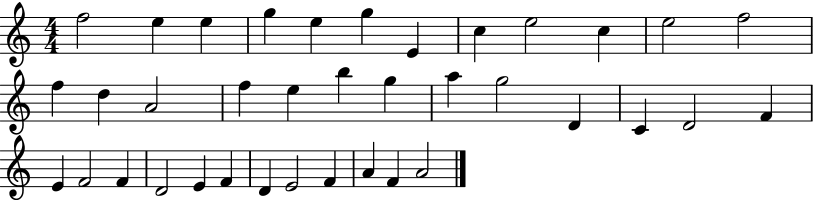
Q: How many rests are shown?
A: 0